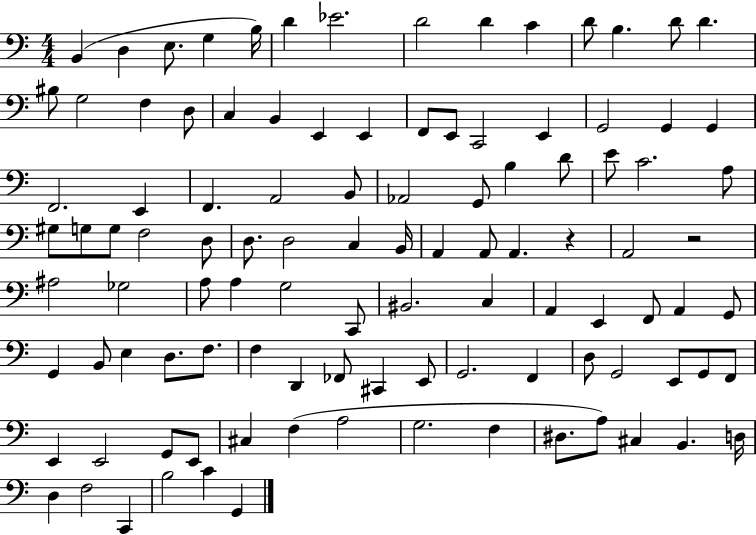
X:1
T:
M:4/4
L:1/8
K:C clef=bass
(B,,2 D,2 E,3/2 G,2 B,/2) | D2 _E6 | D4 D2 C2 | D B,3 D D3 |
^B, G,4 F,2 D, | C,2 B,,2 E,,2 E,,2 | F,, E,, C,,4 E,,2 | G,,4 G,,2 G,,2 |
F,,6 E,,2 | F,,3 A,,4 B,, | _A,,4 G,, B,2 D | E C6 A, |
^G, =G, =G, F,4 D, | D,3/2 D,4 C,2 B,,/2 | A,,2 A,, A,,3 z2 | A,,4 z4 |
^A,4 _G,4 | A, A,2 G,4 C,, | ^B,,6 C,2 | A,,2 E,,2 F,, A,,2 G,, |
G,,2 B,, E,2 D,3/2 F,3/2 | F,2 D,,2 _F,, ^C,,2 E,, | G,,6 F,,2 | D, G,,4 E,, G,, F,, |
E,,2 E,,4 G,, E,, | ^C,2 (F,2 A,4 | G,6 F,2 | ^D,3/2 A,) ^C,2 B,,3 =D,/2 |
D,2 F,4 C,,2 | B,4 C2 G,,2 |]